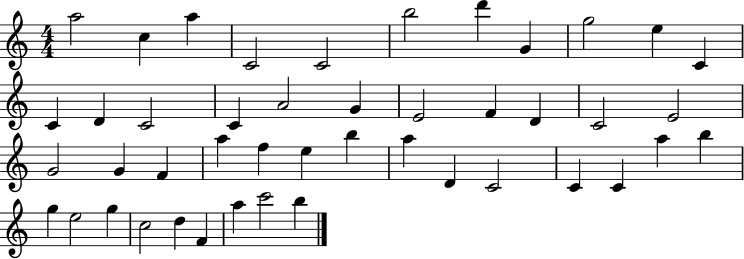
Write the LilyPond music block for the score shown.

{
  \clef treble
  \numericTimeSignature
  \time 4/4
  \key c \major
  a''2 c''4 a''4 | c'2 c'2 | b''2 d'''4 g'4 | g''2 e''4 c'4 | \break c'4 d'4 c'2 | c'4 a'2 g'4 | e'2 f'4 d'4 | c'2 e'2 | \break g'2 g'4 f'4 | a''4 f''4 e''4 b''4 | a''4 d'4 c'2 | c'4 c'4 a''4 b''4 | \break g''4 e''2 g''4 | c''2 d''4 f'4 | a''4 c'''2 b''4 | \bar "|."
}